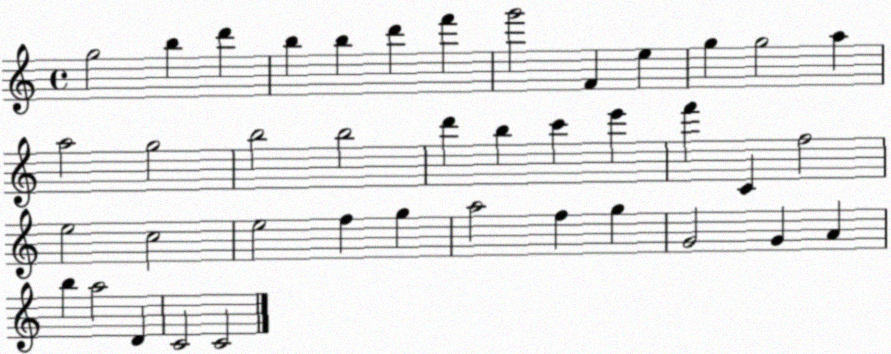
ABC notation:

X:1
T:
M:C
L:1/8
K:C
g4 b2 d'2 | b2 b2 d'2 f'2 | g'4 F2 e2 | g2 g4 a2 |
a4 g4 | b4 b4 | d'2 b2 c'2 e'2 | f'2 C2 f4 |
e4 c4 | e4 f2 g2 | a4 f2 g2 | G4 G2 A2 |
b2 a4 D2 | C4 C4 |]